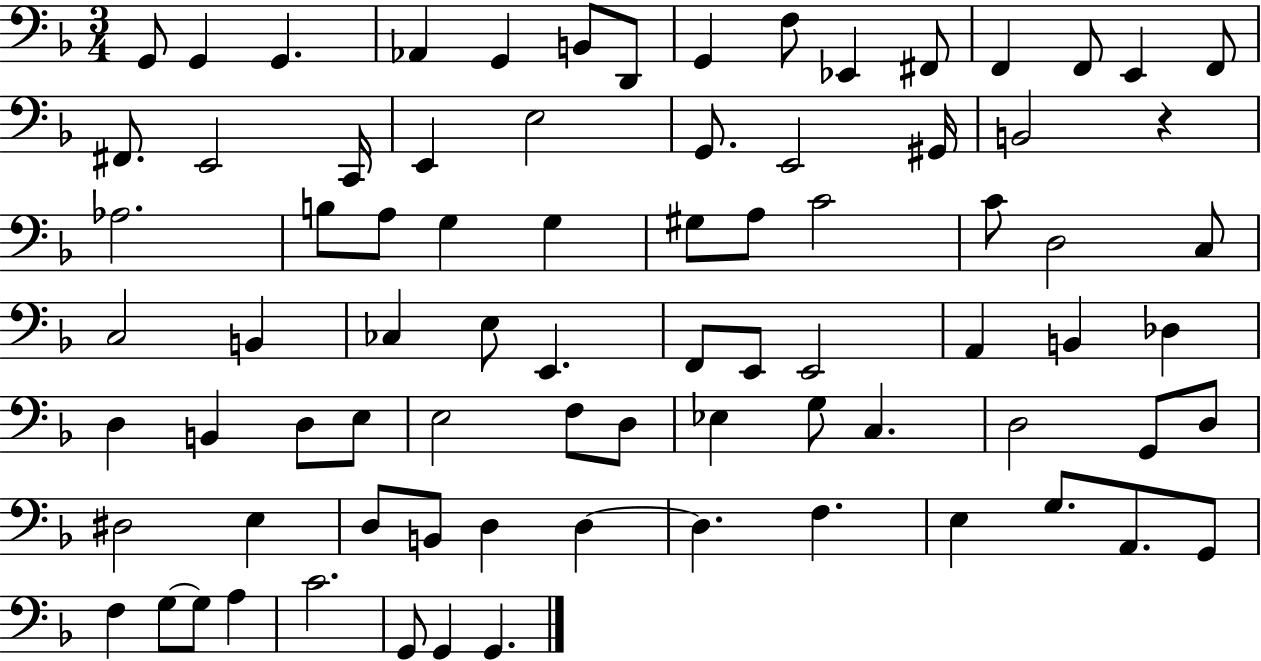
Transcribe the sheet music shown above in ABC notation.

X:1
T:
M:3/4
L:1/8
K:F clef=bass
G,, G,,2 G,,3 | _A,,2 G,,2 =B,, D,, | G,,2 F, _E,,2 ^F,, | F,,2 F,, E,,2 F,, |
^F,,3/2 E,,4 C,,/2 | E,,2 E,4 | G,,3/2 E,,4 ^G,,/2 | =B,,4 z2 |
_A,6 | =B, A, G,2 G,2 | ^G, A, C4 | C D,4 C, |
C,4 =B,,2 | _C,2 E, E,,3 | F,, E,, E,,4 | A,,2 =B,,2 _D,2 |
D,2 =B,,2 D, E, | E,4 F, D, | _E,2 G, C,3 | D,4 G,, D, |
^D,4 E,2 | D, =B,, D,2 D,2- | D,3 F,3 | E,2 G,3/2 A,,3/2 G,, |
F,2 G,- G, A,2 | C6 | G,, G,,2 G,,3 |]